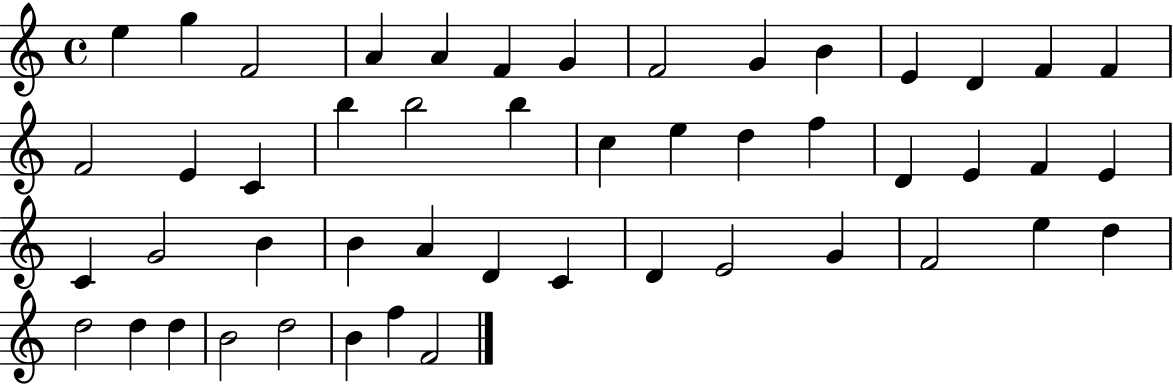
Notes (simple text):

E5/q G5/q F4/h A4/q A4/q F4/q G4/q F4/h G4/q B4/q E4/q D4/q F4/q F4/q F4/h E4/q C4/q B5/q B5/h B5/q C5/q E5/q D5/q F5/q D4/q E4/q F4/q E4/q C4/q G4/h B4/q B4/q A4/q D4/q C4/q D4/q E4/h G4/q F4/h E5/q D5/q D5/h D5/q D5/q B4/h D5/h B4/q F5/q F4/h